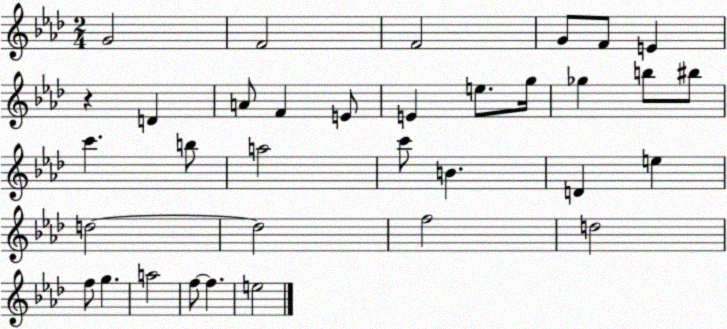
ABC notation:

X:1
T:
M:2/4
L:1/8
K:Ab
G4 | F4 | F4 | G F =E2 |
z2 =D2 | =A F2 =E | =E2 =e3/2 g/2 | _g2 =b ^b |
c'3 =b | =a4 | c' =B3 | =D2 =e2 |
=d4- | =d4 | f4 | =d4 |
f g3 | =a4 | f- f3 | =e4 |]